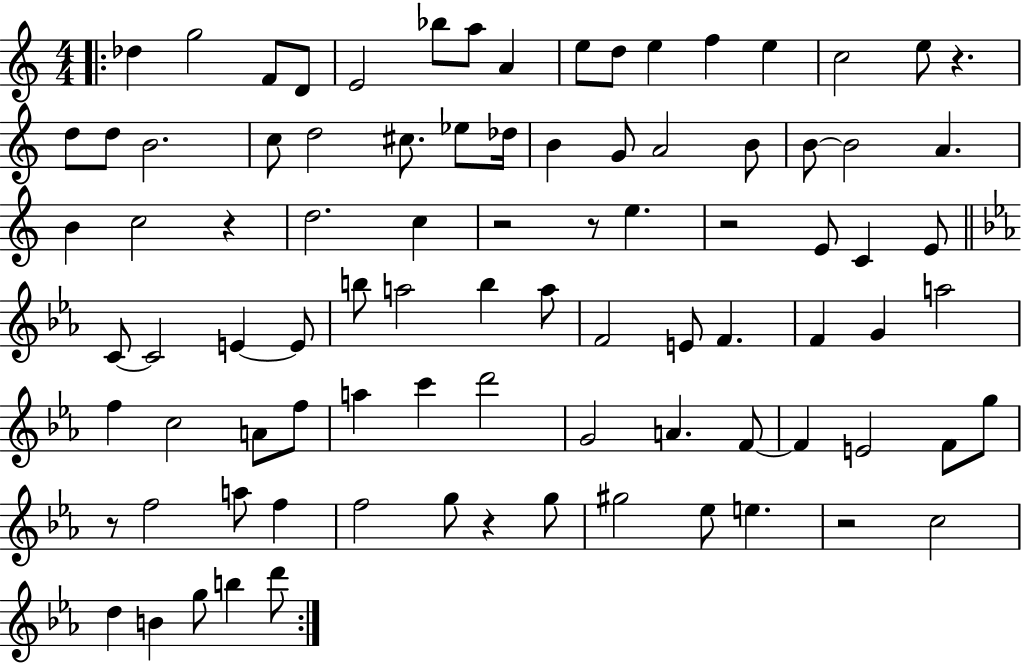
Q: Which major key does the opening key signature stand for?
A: C major